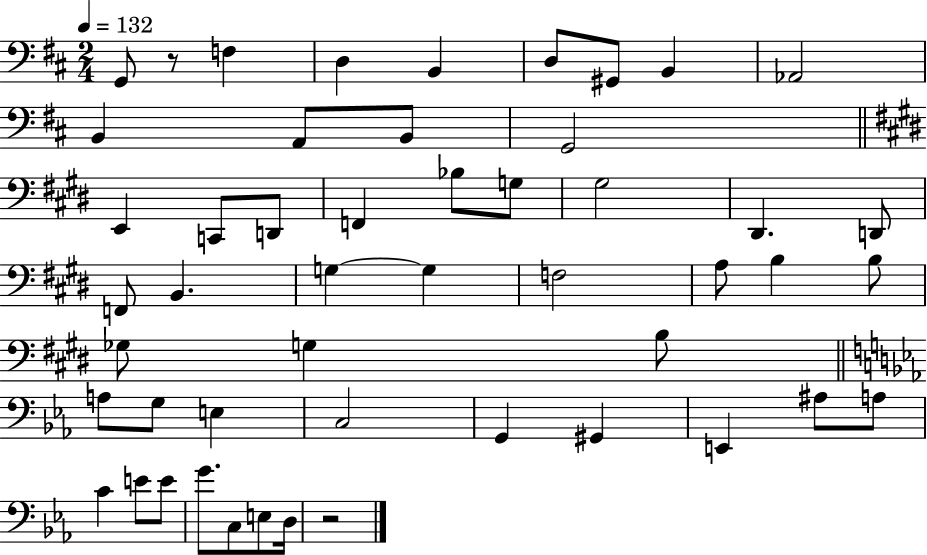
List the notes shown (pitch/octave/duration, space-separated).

G2/e R/e F3/q D3/q B2/q D3/e G#2/e B2/q Ab2/h B2/q A2/e B2/e G2/h E2/q C2/e D2/e F2/q Bb3/e G3/e G#3/h D#2/q. D2/e F2/e B2/q. G3/q G3/q F3/h A3/e B3/q B3/e Gb3/e G3/q B3/e A3/e G3/e E3/q C3/h G2/q G#2/q E2/q A#3/e A3/e C4/q E4/e E4/e G4/e. C3/e E3/e D3/s R/h